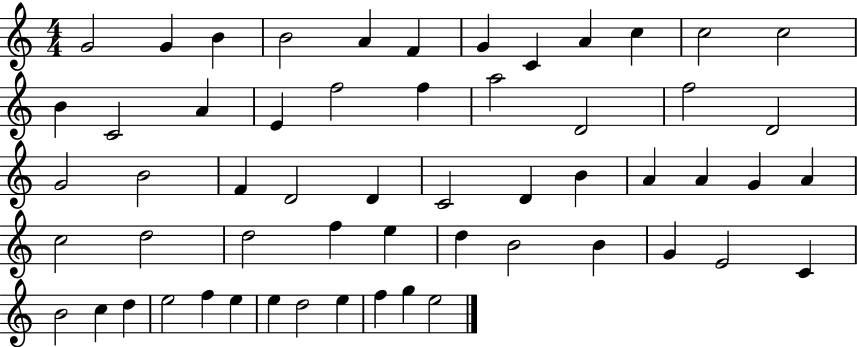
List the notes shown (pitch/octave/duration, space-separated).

G4/h G4/q B4/q B4/h A4/q F4/q G4/q C4/q A4/q C5/q C5/h C5/h B4/q C4/h A4/q E4/q F5/h F5/q A5/h D4/h F5/h D4/h G4/h B4/h F4/q D4/h D4/q C4/h D4/q B4/q A4/q A4/q G4/q A4/q C5/h D5/h D5/h F5/q E5/q D5/q B4/h B4/q G4/q E4/h C4/q B4/h C5/q D5/q E5/h F5/q E5/q E5/q D5/h E5/q F5/q G5/q E5/h